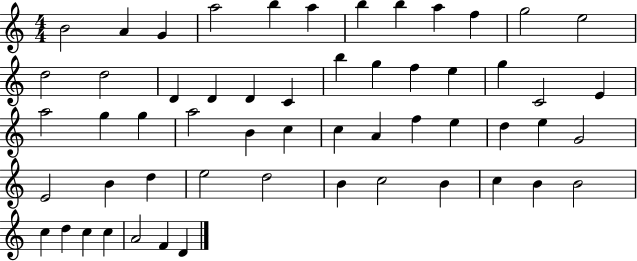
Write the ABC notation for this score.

X:1
T:
M:4/4
L:1/8
K:C
B4 A2 G2 | a4 b2 a2 | b2 b2 a2 f2 | g4 e4 |
d4 d4 | D2 D2 D2 C2 | b2 g2 f2 e2 | g2 C4 E2 |
a4 g2 g2 | a4 B2 c2 | c2 A2 f2 e2 | d2 e2 G4 |
E4 B2 d2 | e4 d4 | B2 c4 B2 | c2 B2 B4 |
c2 d2 c2 c2 | A4 F2 D2 |]